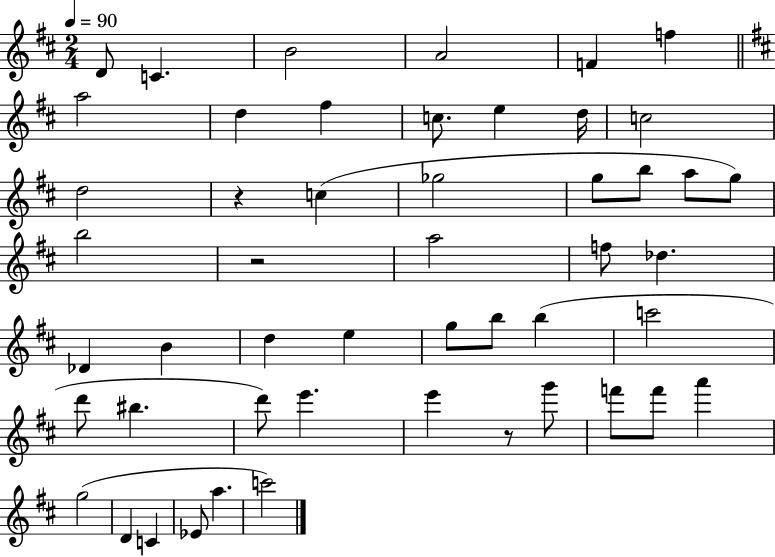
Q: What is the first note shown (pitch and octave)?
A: D4